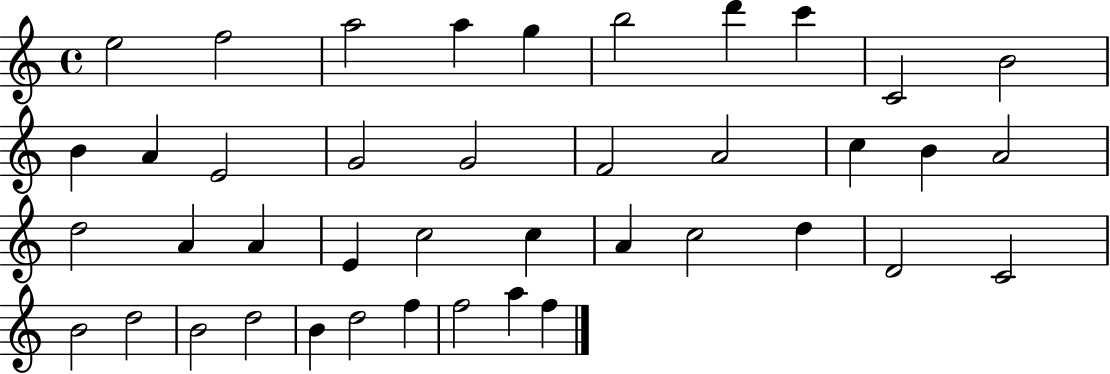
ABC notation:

X:1
T:
M:C
L:1/8
K:C
e4 f4 | a4 a2 g2 | b4 d'2 c'2 | C4 B4 |
B2 A2 E4 | G4 G4 | F4 A4 | c2 B2 A4 |
d4 A2 A2 | E2 c4 c2 | A2 c4 d2 | D4 C4 |
B4 d4 | B4 d4 | B2 d4 f2 | f4 a2 f2 |]